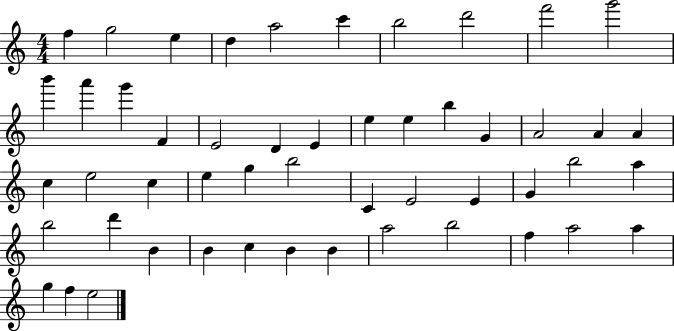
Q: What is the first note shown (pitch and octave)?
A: F5